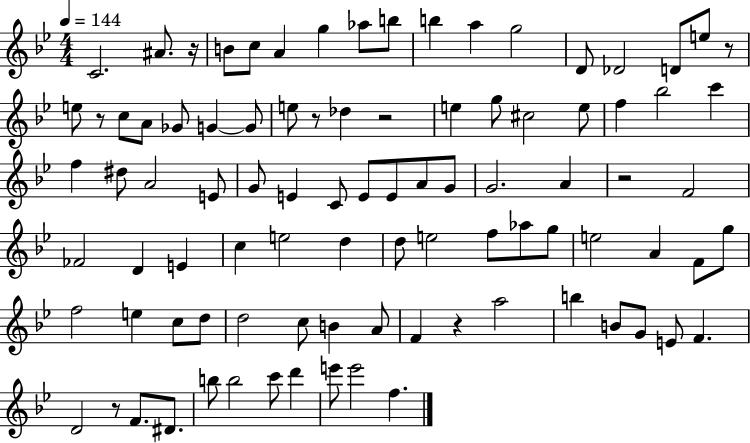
{
  \clef treble
  \numericTimeSignature
  \time 4/4
  \key bes \major
  \tempo 4 = 144
  c'2. ais'8. r16 | b'8 c''8 a'4 g''4 aes''8 b''8 | b''4 a''4 g''2 | d'8 des'2 d'8 e''8 r8 | \break e''8 r8 c''8 a'8 ges'8 g'4~ g'8 | e''8 r8 des''4 r2 | e''4 g''8 cis''2 e''8 | f''4 bes''2 c'''4 | \break f''4 dis''8 a'2 e'8 | g'8 e'4 c'8 e'8 e'8 a'8 g'8 | g'2. a'4 | r2 f'2 | \break fes'2 d'4 e'4 | c''4 e''2 d''4 | d''8 e''2 f''8 aes''8 g''8 | e''2 a'4 f'8 g''8 | \break f''2 e''4 c''8 d''8 | d''2 c''8 b'4 a'8 | f'4 r4 a''2 | b''4 b'8 g'8 e'8 f'4. | \break d'2 r8 f'8. dis'8. | b''8 b''2 c'''8 d'''4 | e'''8 e'''2 f''4. | \bar "|."
}